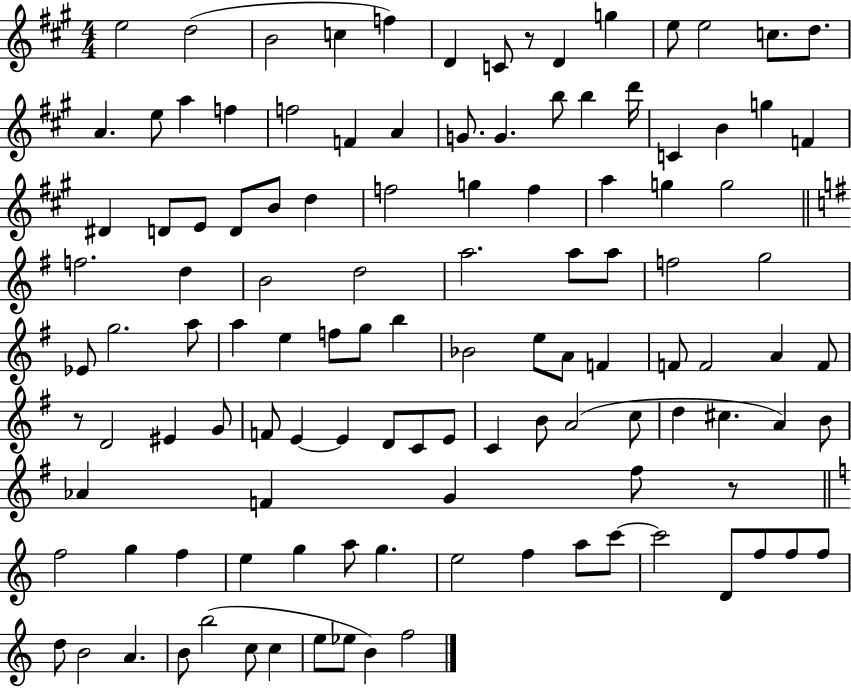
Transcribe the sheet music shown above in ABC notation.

X:1
T:
M:4/4
L:1/8
K:A
e4 (d4 | B4 =c2 =f2) | D2 =C z D2 =g2 | e e4 =c3/2 d3/2 |
A3 e a2 =f2 | =f4 =F2 A2 | =G3/2 =G3 b b2 d'/2 | =C2 B2 =g2 =F2 |
^D2 =D E =D B =d2 | =f4 =g2 =f2 | a2 =g2 =g4 ||
K:G
=f6 d2 | B4 d4 | a6 a a | =f4 g4 |
_E g6 a | a2 e2 =f g b2 | _B4 e A =F2 | =F =F4 A2 =F |
z D4 ^E2 G | =F E2- E2 D C E | C2 B (A4 c | d2 ^c3 A2) B |
_A2 =F2 G2 ^f z ||
K:Am
f4 g2 f2 | e2 g2 a g3 | e4 f2 a c'- | c'4 D f f f |
d B4 A3 | B (b4 c c2 | e _e B2) f4 |]